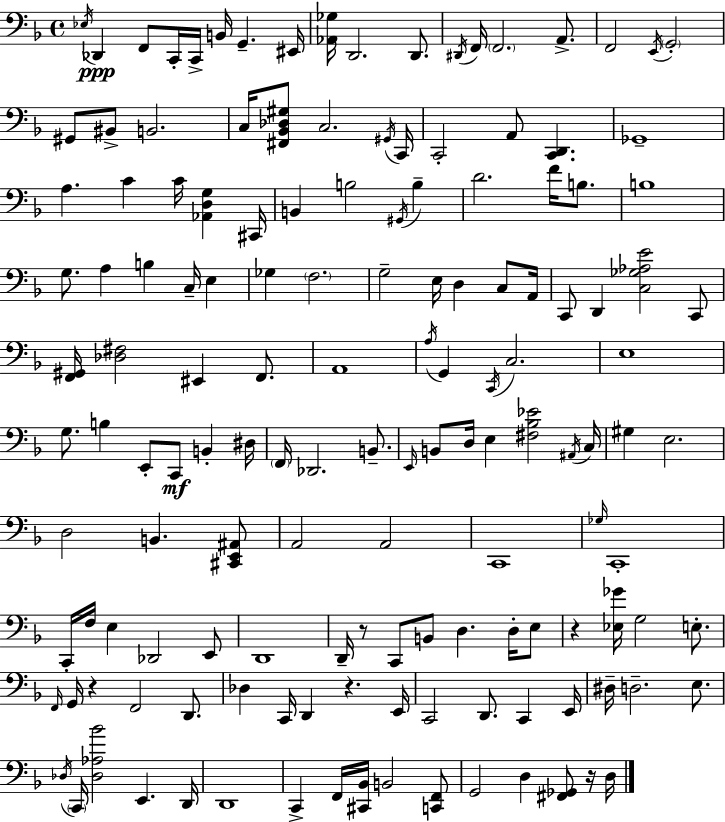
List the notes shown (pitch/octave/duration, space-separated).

{Eb3/s} Db2/q F2/e C2/s C2/s B2/s G2/q. E#2/s [Ab2,Gb3]/s D2/h. D2/e. {D#2/s} F2/s F2/h. A2/e. F2/h {E2/s} G2/h G#2/e B#2/e B2/h. C3/s [F#2,Bb2,Db3,G#3]/e C3/h. {G#2/s} C2/s C2/h A2/e [C2,D2]/q. Gb2/w A3/q. C4/q C4/s [Ab2,D3,G3]/q C#2/s B2/q B3/h {G#2/s} B3/q D4/h. F4/s B3/e. B3/w G3/e. A3/q B3/q C3/s E3/q Gb3/q F3/h. G3/h E3/s D3/q C3/e A2/s C2/e D2/q [C3,Gb3,Ab3,E4]/h C2/e [F2,G#2]/s [Db3,F#3]/h E#2/q F2/e. A2/w {A3/s} G2/q {C2/s} C3/h. E3/w G3/e. B3/q E2/e C2/e B2/q D#3/s F2/s Db2/h. B2/e. {E2/s} B2/e D3/s E3/q [F#3,Bb3,Eb4]/h {A#2/s} C3/s G#3/q E3/h. D3/h B2/q. [C#2,E2,A#2]/e A2/h A2/h C2/w {Gb3/s} C2/w C2/s F3/s E3/q Db2/h E2/e D2/w D2/s R/e C2/e B2/e D3/q. D3/s E3/e R/q [Eb3,Gb4]/s G3/h E3/e. {F2/s} G2/s R/q F2/h D2/e. Db3/q C2/s D2/q R/q. E2/s C2/h D2/e. C2/q E2/s D#3/s D3/h. E3/e. {Db3/s} C2/s [Db3,Ab3,Bb4]/h E2/q. D2/s D2/w C2/q F2/s [C#2,Bb2]/s B2/h [C2,F2]/e G2/h D3/q [F#2,Gb2]/e R/s D3/s